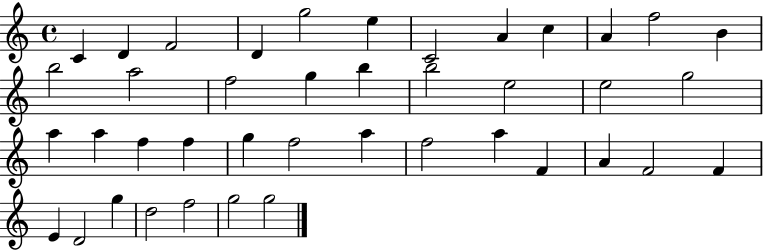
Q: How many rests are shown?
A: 0